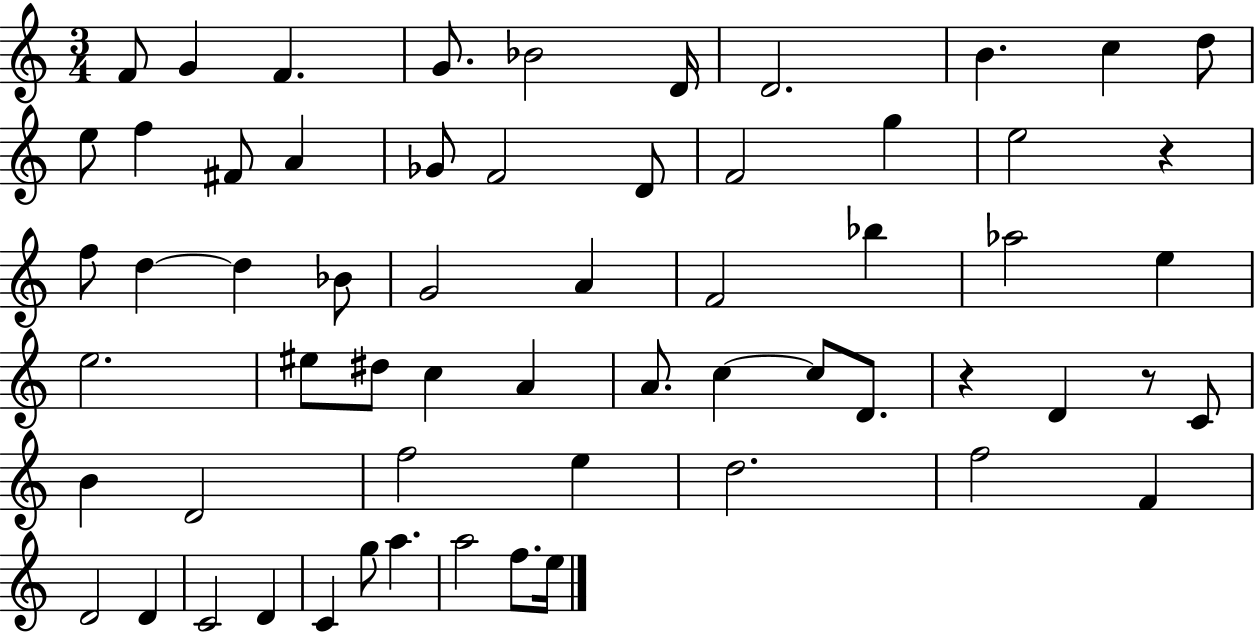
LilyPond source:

{
  \clef treble
  \numericTimeSignature
  \time 3/4
  \key c \major
  f'8 g'4 f'4. | g'8. bes'2 d'16 | d'2. | b'4. c''4 d''8 | \break e''8 f''4 fis'8 a'4 | ges'8 f'2 d'8 | f'2 g''4 | e''2 r4 | \break f''8 d''4~ d''4 bes'8 | g'2 a'4 | f'2 bes''4 | aes''2 e''4 | \break e''2. | eis''8 dis''8 c''4 a'4 | a'8. c''4~ c''8 d'8. | r4 d'4 r8 c'8 | \break b'4 d'2 | f''2 e''4 | d''2. | f''2 f'4 | \break d'2 d'4 | c'2 d'4 | c'4 g''8 a''4. | a''2 f''8. e''16 | \break \bar "|."
}